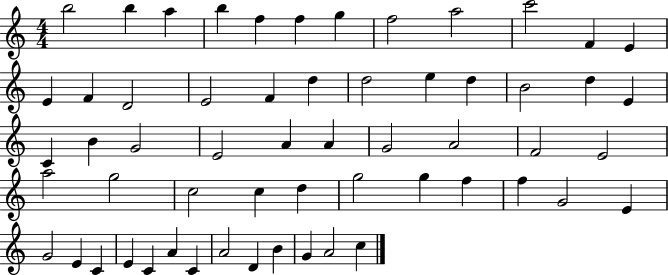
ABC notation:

X:1
T:
M:4/4
L:1/8
K:C
b4 b2 a2 | b2 f2 f2 g2 | f4 a4 | c'4 F2 E2 |
E2 F2 D4 | E4 F2 d2 | d4 e2 d2 | B4 d2 E2 |
C2 B2 G4 | E4 A2 A2 | G4 A4 | F4 E4 |
a4 g4 | c4 c2 d2 | g4 g2 f2 | f2 G4 E2 |
G4 E2 C2 | E2 C2 A2 C2 | A4 D2 B2 | G2 A4 c2 |]